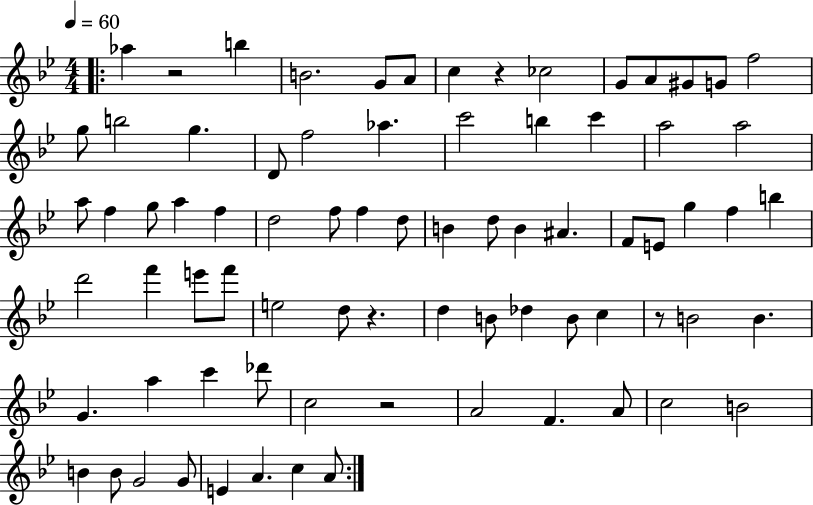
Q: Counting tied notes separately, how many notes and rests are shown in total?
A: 77